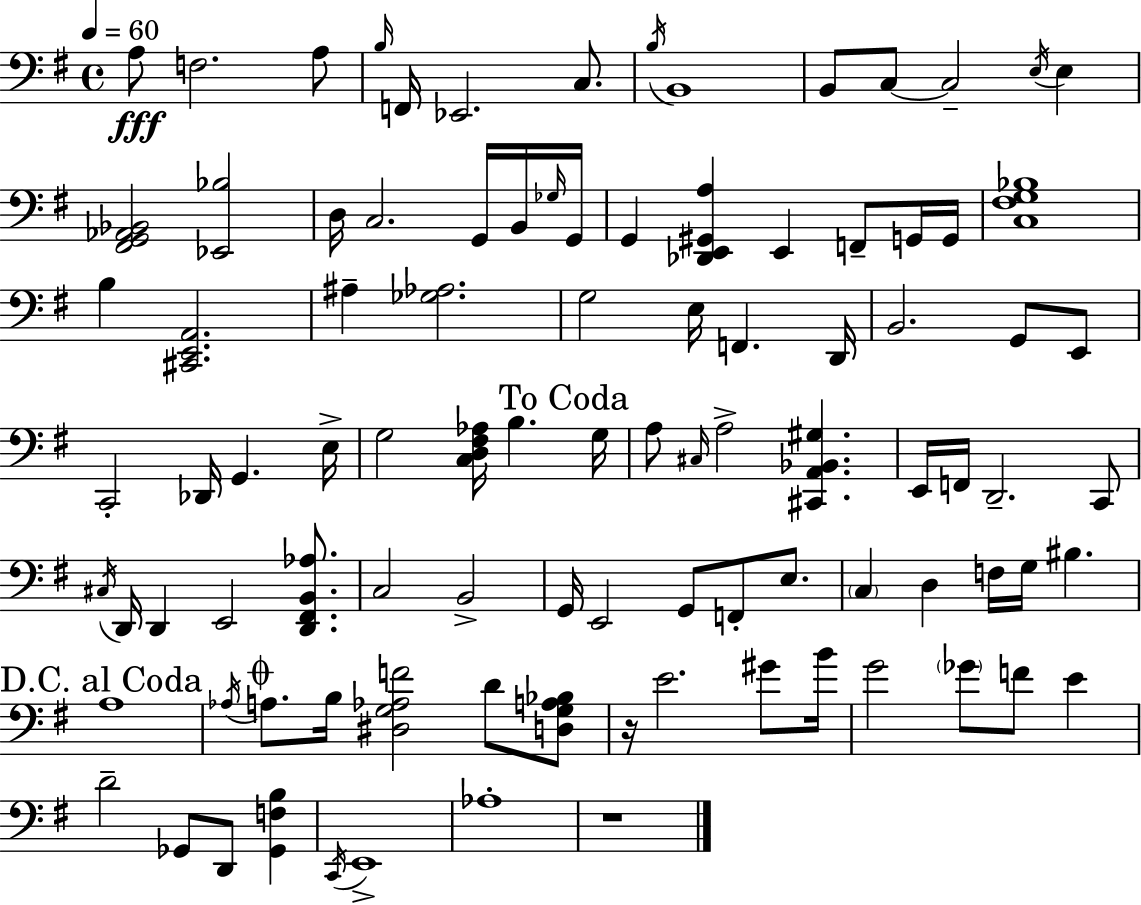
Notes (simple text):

A3/e F3/h. A3/e {B3/s} F2/s Eb2/h. C3/e. {B3/s} B2/w B2/e C3/e C3/h {E3/s} E3/q [F#2,G2,Ab2,Bb2]/h [Eb2,Bb3]/h D3/s C3/h. G2/s B2/s {Gb3/s} G2/s G2/q [Db2,E2,G#2,A3]/q E2/q F2/e G2/s G2/s [C3,F#3,G3,Bb3]/w B3/q [C#2,E2,A2]/h. A#3/q [Gb3,Ab3]/h. G3/h E3/s F2/q. D2/s B2/h. G2/e E2/e C2/h Db2/s G2/q. E3/s G3/h [C3,D3,F#3,Ab3]/s B3/q. G3/s A3/e {C#3/s} A3/h [C#2,A2,Bb2,G#3]/q. E2/s F2/s D2/h. C2/e {C#3/s} D2/s D2/q E2/h [D2,F#2,B2,Ab3]/e. C3/h B2/h G2/s E2/h G2/e F2/e E3/e. C3/q D3/q F3/s G3/s B#3/q. A3/w {Ab3/s} A3/e. B3/s [D#3,G3,Ab3,F4]/h D4/e [D3,G3,A3,Bb3]/e R/s E4/h. G#4/e B4/s G4/h Gb4/e F4/e E4/q D4/h Gb2/e D2/e [Gb2,F3,B3]/q {C2/s} E2/w Ab3/w R/w